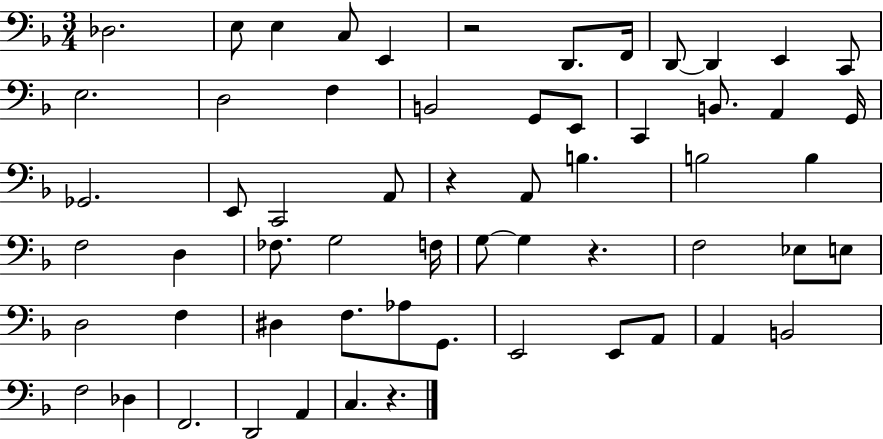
X:1
T:
M:3/4
L:1/8
K:F clef=bass
_D,6 | E, E,2 C, E,,2 | z4 D,,3/2 F,,/2 | D,,- D,,2 E,,2 C,, |
E,6 | D,4 F,2 | =B,,4 G,, E,, | C,,2 =B,,3/2 A,,2 G,,/2 |
_G,,6 | E,, C,,4 A,, | z2 A,, =B,3 | =B,4 =B,2 |
F,4 D,2 | _F,3/2 G,4 =F,/2 | G,- G,2 z3 | F,4 _E, =E, |
D,4 F,2 | ^D,2 F,3/2 _A, G,,3/2 | E,,4 E,, A,, | A,,2 =B,,4 |
F,4 _D,2 | F,,6 | D,,4 A,,2 | C,3 z3 |]